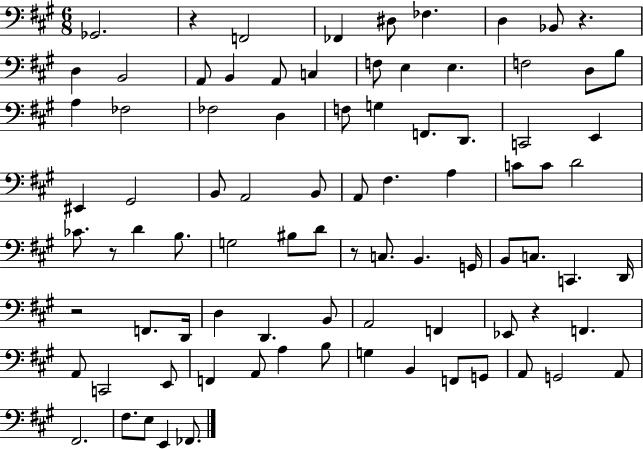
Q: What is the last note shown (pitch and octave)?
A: Fb2